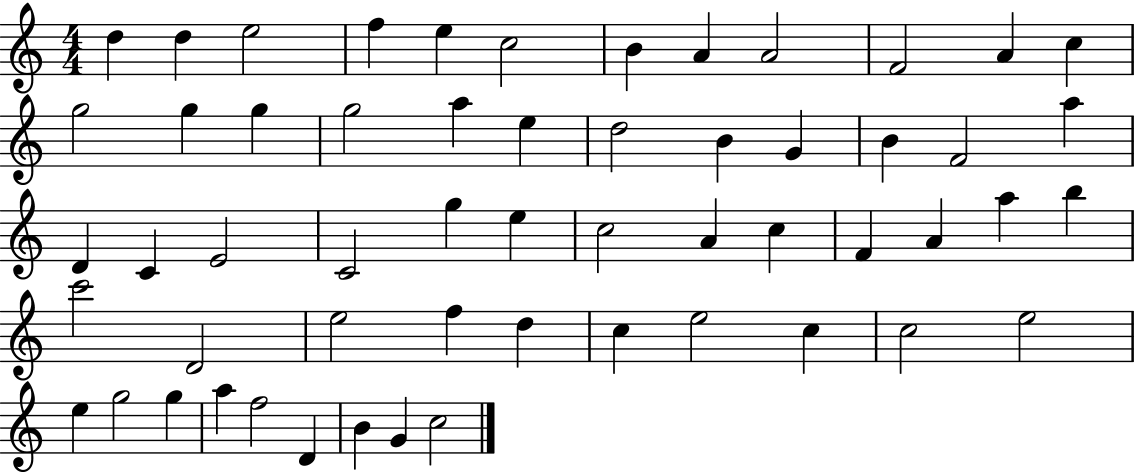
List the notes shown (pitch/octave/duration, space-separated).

D5/q D5/q E5/h F5/q E5/q C5/h B4/q A4/q A4/h F4/h A4/q C5/q G5/h G5/q G5/q G5/h A5/q E5/q D5/h B4/q G4/q B4/q F4/h A5/q D4/q C4/q E4/h C4/h G5/q E5/q C5/h A4/q C5/q F4/q A4/q A5/q B5/q C6/h D4/h E5/h F5/q D5/q C5/q E5/h C5/q C5/h E5/h E5/q G5/h G5/q A5/q F5/h D4/q B4/q G4/q C5/h